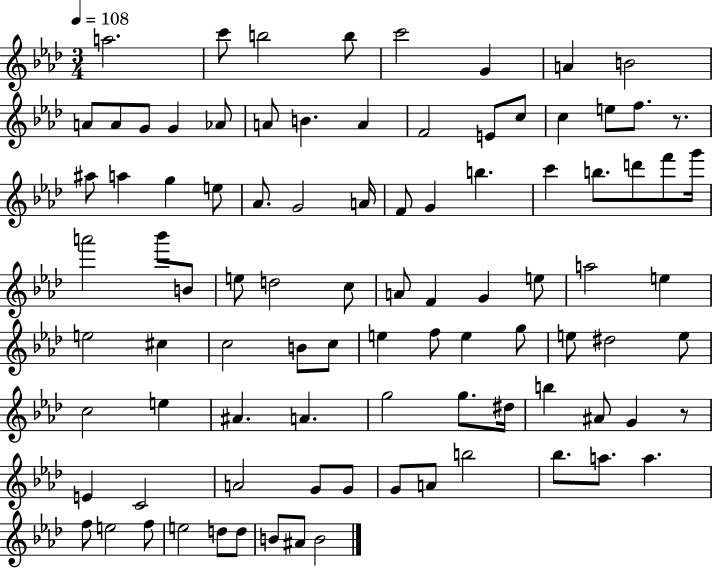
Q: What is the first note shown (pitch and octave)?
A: A5